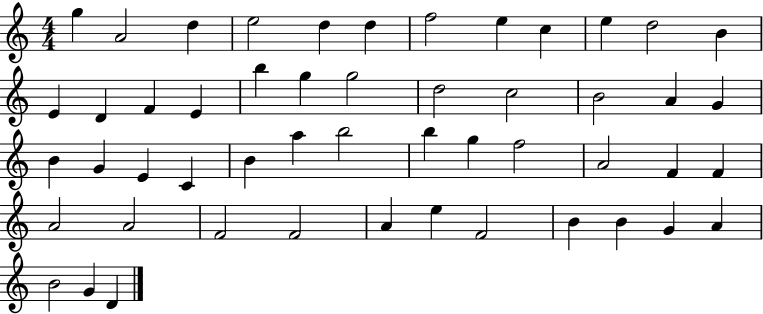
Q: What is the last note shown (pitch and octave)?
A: D4